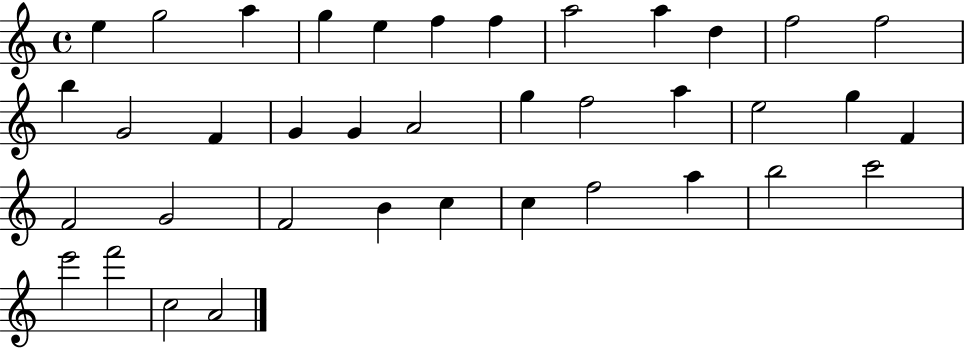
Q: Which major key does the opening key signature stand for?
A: C major